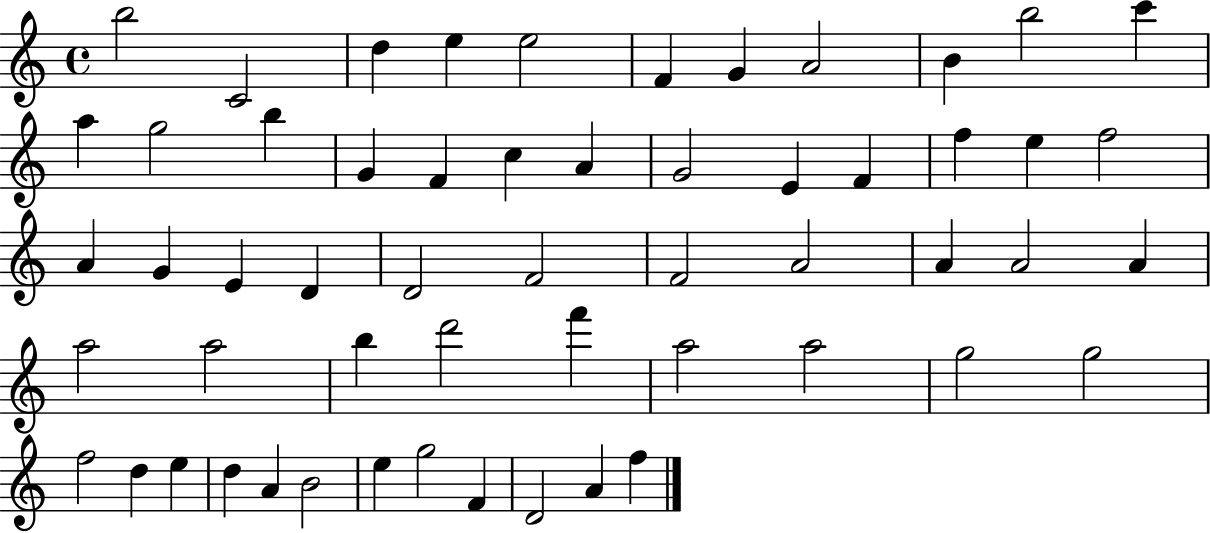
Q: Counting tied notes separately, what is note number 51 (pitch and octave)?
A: E5